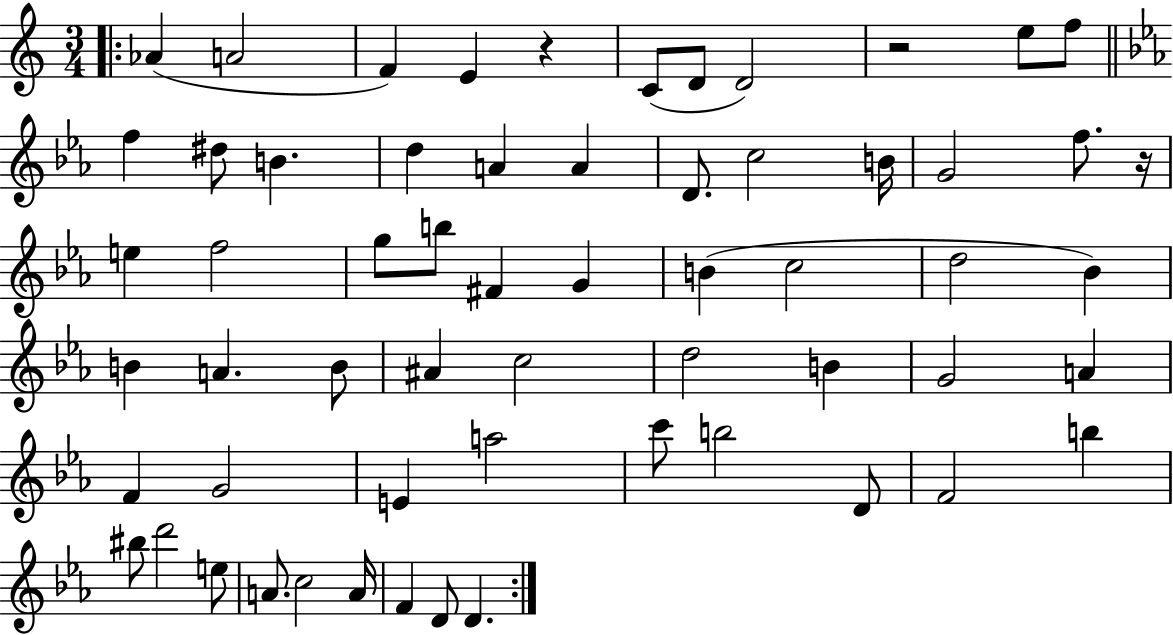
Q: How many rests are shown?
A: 3